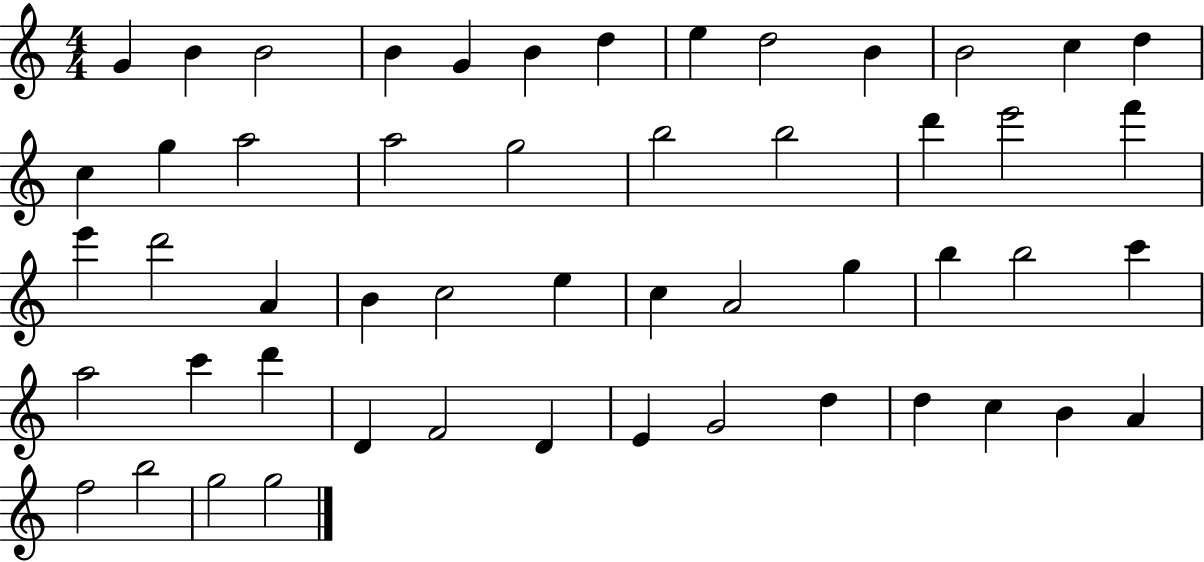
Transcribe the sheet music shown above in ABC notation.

X:1
T:
M:4/4
L:1/8
K:C
G2 B2 B4 | B2 G2 B2 d2 | e2 d4 B2 | B4 c2 d2 |
c2 g2 a4 | a4 g4 | b4 b4 | d'2 e'4 f'2 |
e'2 d'4 A2 | B2 c4 e2 | c2 A4 g2 | b2 b4 c'2 |
a4 c'2 d'2 | D2 F4 D2 | E2 G4 d2 | d2 c2 B2 A2 |
f4 b4 | g4 g4 |]